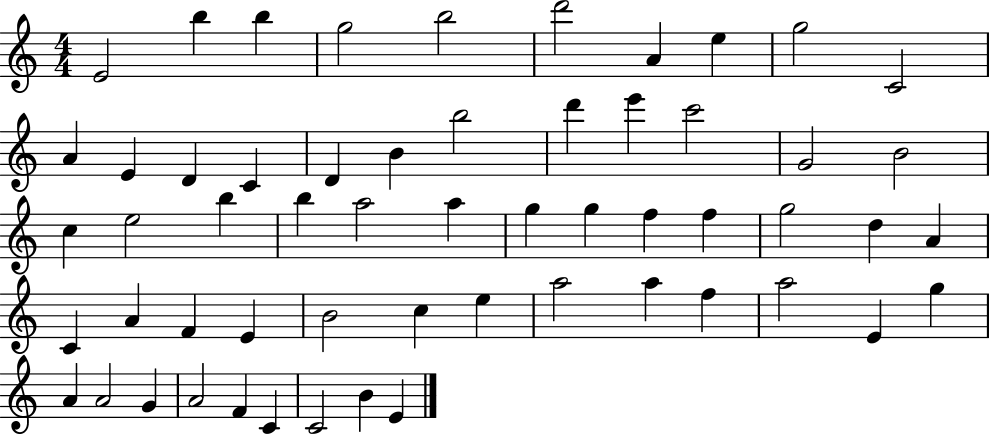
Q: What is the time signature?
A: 4/4